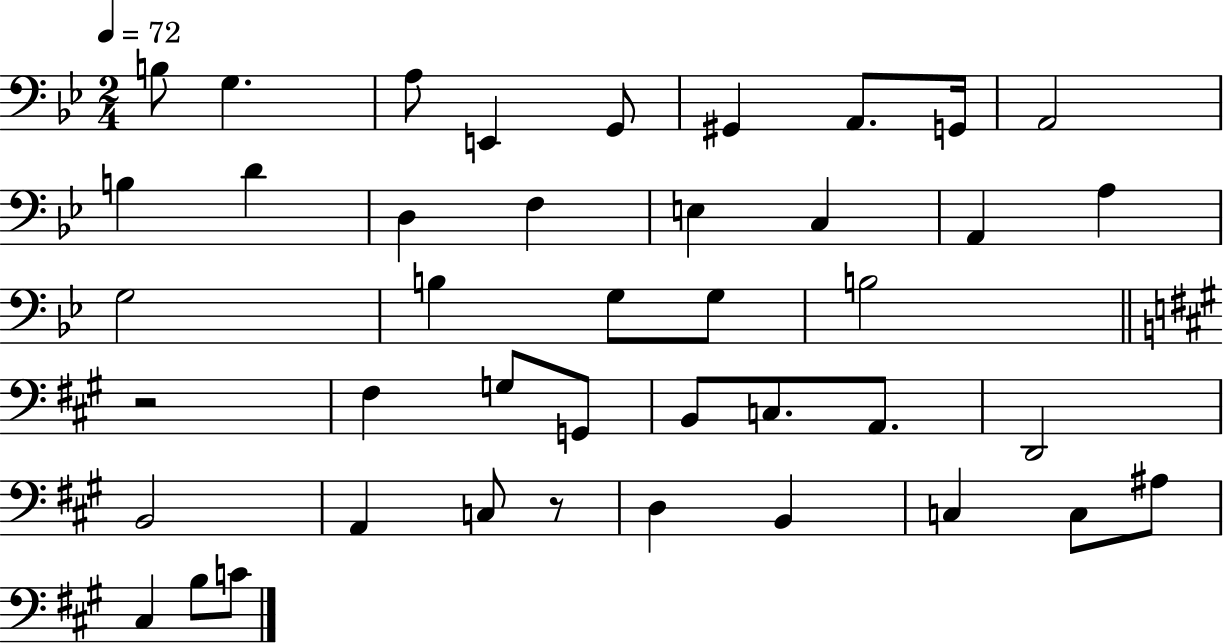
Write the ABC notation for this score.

X:1
T:
M:2/4
L:1/8
Q:1/4=72
K:Bb clef=bass
=B, G,3 | A, =E,,2 G,, | ^G,,2 A,,3/2 =G,,/2 | A,,4 |
=B,2 D2 | D,2 F,2 | =E,2 C,2 | A,,2 A,2 |
G,4 | =B,2 G, G, | =B,4 ||
K:A clef=bass
z4 | F,2 =G, =G,, | B,, =C,3/2 A,,3/2 | D,,4 |
B,,4 | A,,2 =C, z | D,2 B,,2 | =C,2 =C, ^A, |
C,2 B, =C |]